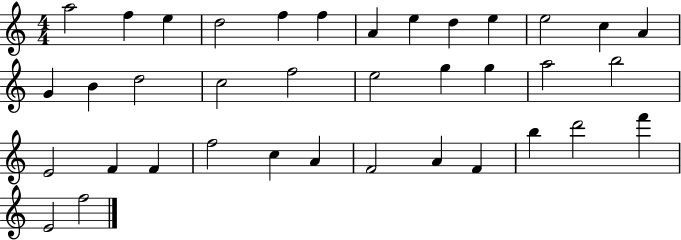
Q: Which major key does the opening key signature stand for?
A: C major